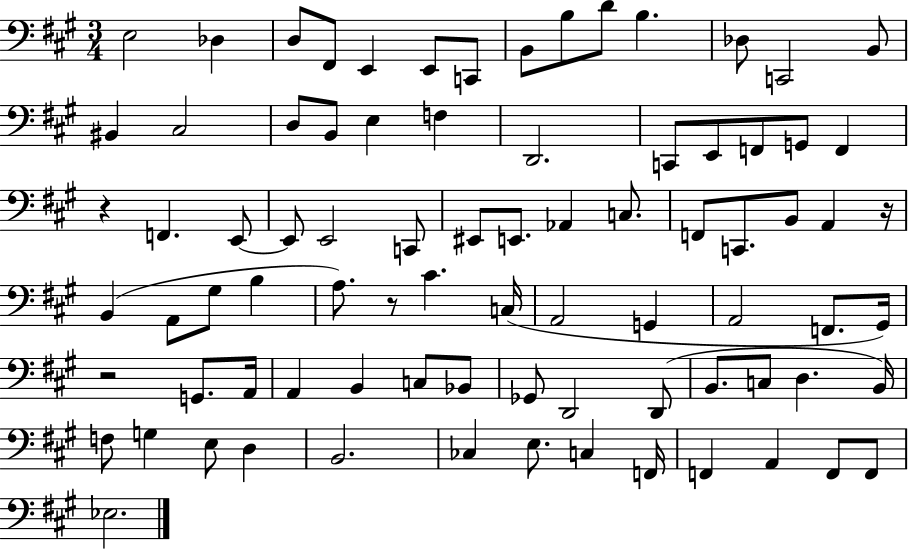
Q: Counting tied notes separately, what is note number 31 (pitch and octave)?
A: C2